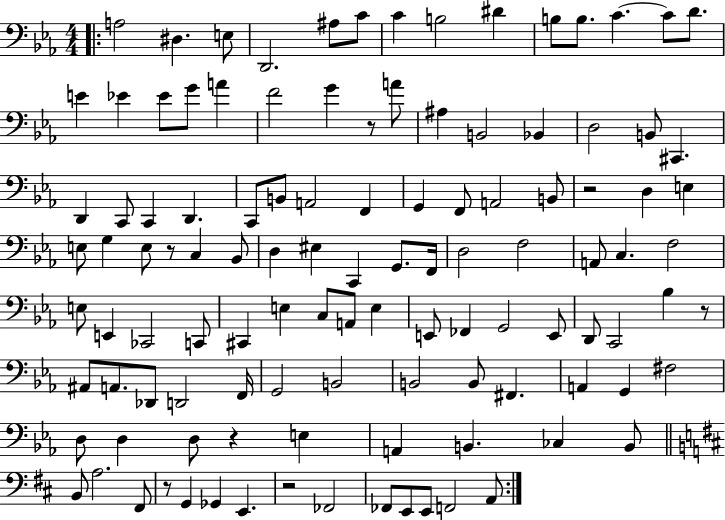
A3/h D#3/q. E3/e D2/h. A#3/e C4/e C4/q B3/h D#4/q B3/e B3/e. C4/q. C4/e D4/e. E4/q Eb4/q Eb4/e G4/e A4/q F4/h G4/q R/e A4/e A#3/q B2/h Bb2/q D3/h B2/e C#2/q. D2/q C2/e C2/q D2/q. C2/e B2/e A2/h F2/q G2/q F2/e A2/h B2/e R/h D3/q E3/q E3/e G3/q E3/e R/e C3/q Bb2/e D3/q E#3/q C2/q G2/e. F2/s D3/h F3/h A2/e C3/q. F3/h E3/e E2/q Cb2/h C2/e C#2/q E3/q C3/e A2/e E3/q E2/e Fb2/q G2/h E2/e D2/e C2/h Bb3/q R/e A#2/e A2/e. Db2/e D2/h F2/s G2/h B2/h B2/h B2/e F#2/q. A2/q G2/q F#3/h D3/e D3/q D3/e R/q E3/q A2/q B2/q. Cb3/q B2/e B2/e A3/h. F#2/e R/e G2/q Gb2/q E2/q. R/h Fb2/h Fb2/e E2/e E2/e F2/h A2/e